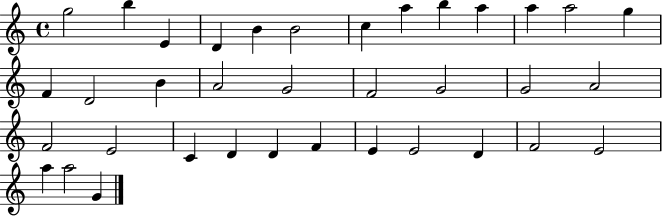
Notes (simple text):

G5/h B5/q E4/q D4/q B4/q B4/h C5/q A5/q B5/q A5/q A5/q A5/h G5/q F4/q D4/h B4/q A4/h G4/h F4/h G4/h G4/h A4/h F4/h E4/h C4/q D4/q D4/q F4/q E4/q E4/h D4/q F4/h E4/h A5/q A5/h G4/q